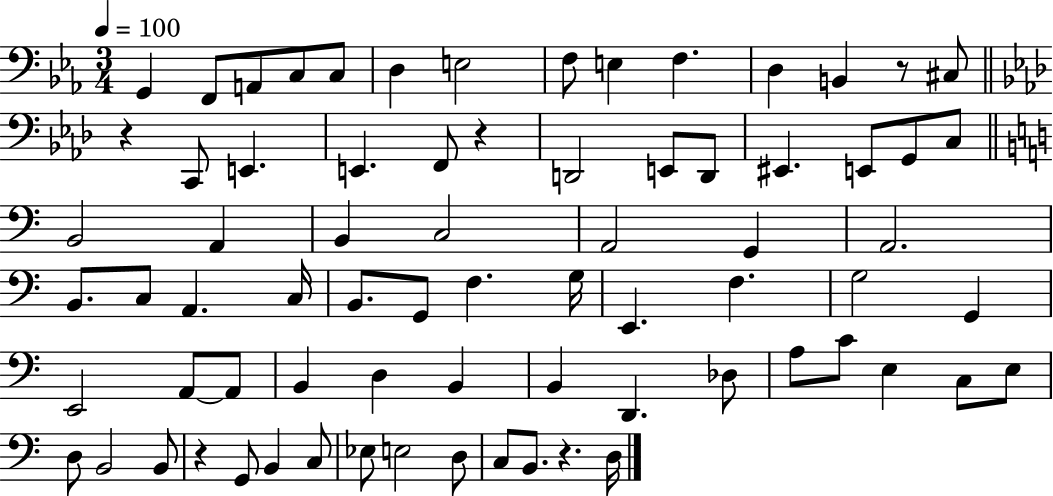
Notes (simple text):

G2/q F2/e A2/e C3/e C3/e D3/q E3/h F3/e E3/q F3/q. D3/q B2/q R/e C#3/e R/q C2/e E2/q. E2/q. F2/e R/q D2/h E2/e D2/e E#2/q. E2/e G2/e C3/e B2/h A2/q B2/q C3/h A2/h G2/q A2/h. B2/e. C3/e A2/q. C3/s B2/e. G2/e F3/q. G3/s E2/q. F3/q. G3/h G2/q E2/h A2/e A2/e B2/q D3/q B2/q B2/q D2/q. Db3/e A3/e C4/e E3/q C3/e E3/e D3/e B2/h B2/e R/q G2/e B2/q C3/e Eb3/e E3/h D3/e C3/e B2/e. R/q. D3/s